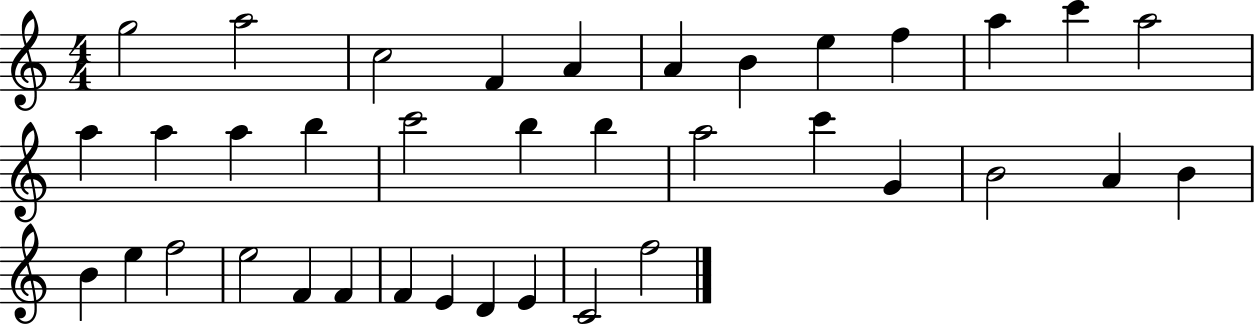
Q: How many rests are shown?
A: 0